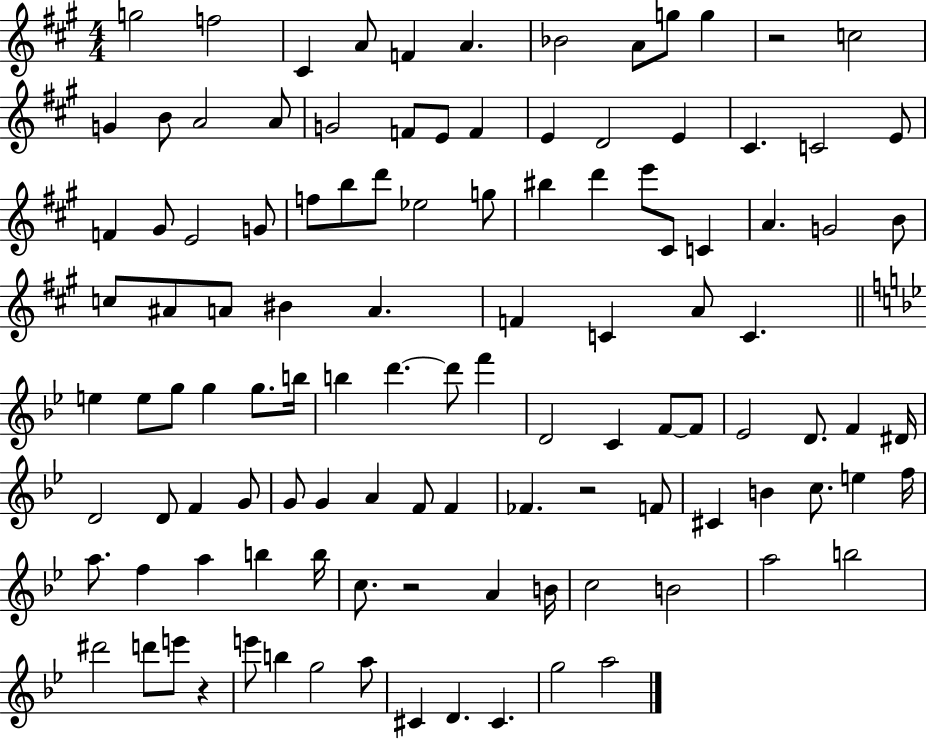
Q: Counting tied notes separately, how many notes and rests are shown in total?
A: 113